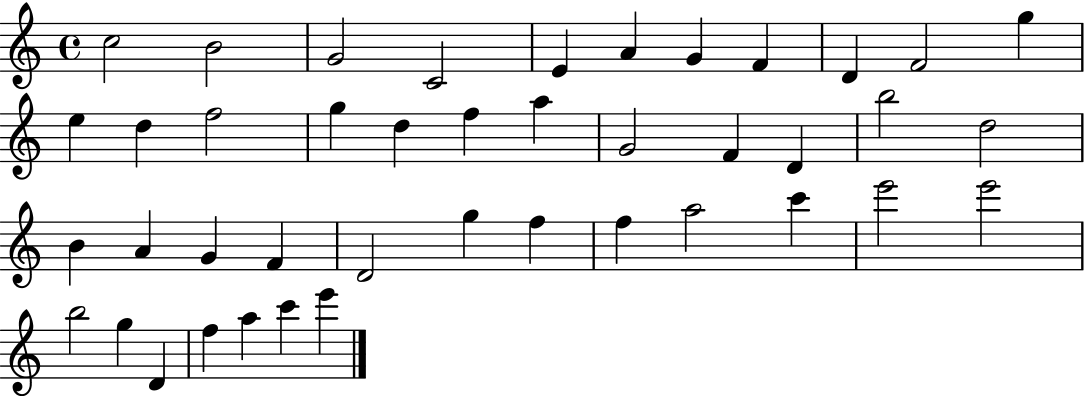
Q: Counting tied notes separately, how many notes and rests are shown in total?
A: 42